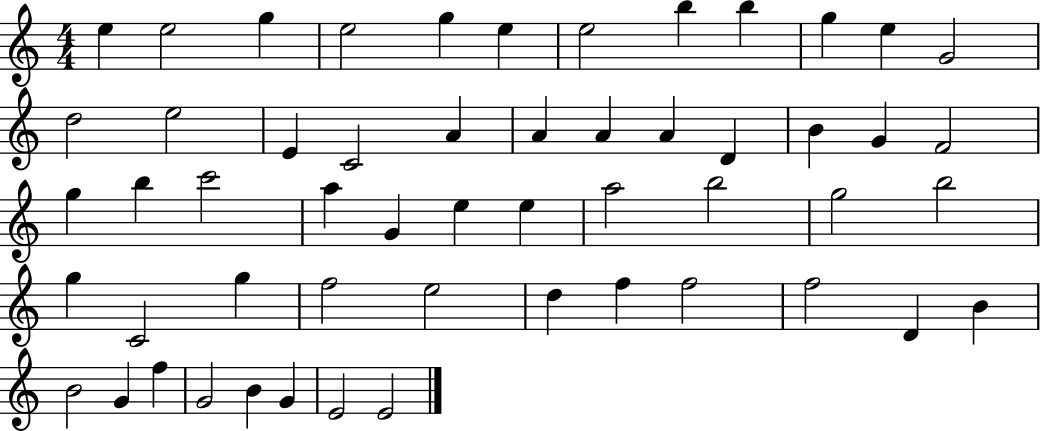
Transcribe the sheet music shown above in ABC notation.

X:1
T:
M:4/4
L:1/8
K:C
e2 e4 g2 | e4 g2 e2 | e4 b2 b2 | g2 e2 G4 |
d4 e4 | E2 C4 A2 | A2 A2 A2 D2 | B2 G2 F4 |
g2 b2 c'4 | a2 G2 e2 e2 | a4 b4 | g4 b4 |
g2 C4 g2 | f4 e4 | d2 f2 f4 | f4 D2 B2 |
B4 G2 f2 | G4 B2 G2 | E4 E4 |]